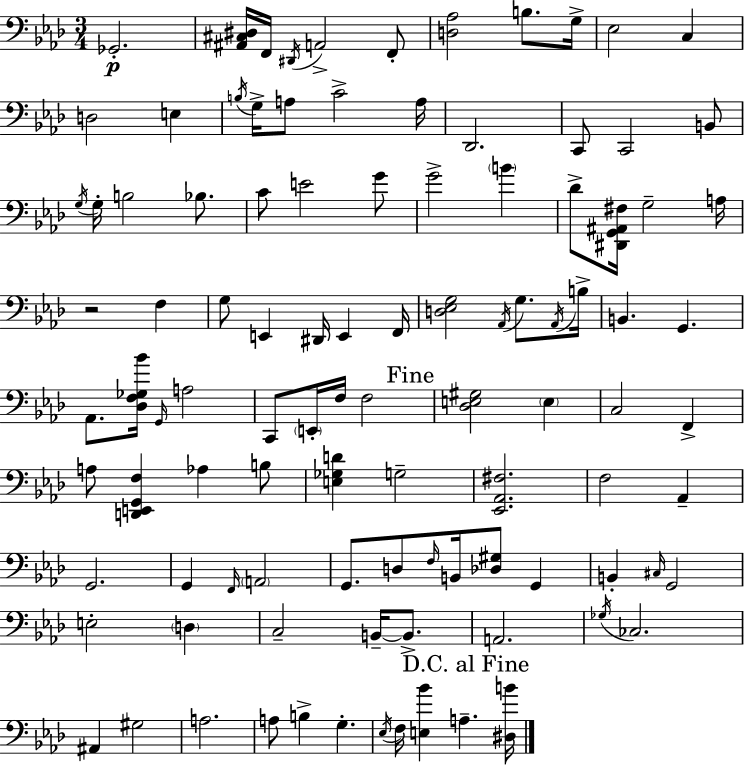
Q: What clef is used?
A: bass